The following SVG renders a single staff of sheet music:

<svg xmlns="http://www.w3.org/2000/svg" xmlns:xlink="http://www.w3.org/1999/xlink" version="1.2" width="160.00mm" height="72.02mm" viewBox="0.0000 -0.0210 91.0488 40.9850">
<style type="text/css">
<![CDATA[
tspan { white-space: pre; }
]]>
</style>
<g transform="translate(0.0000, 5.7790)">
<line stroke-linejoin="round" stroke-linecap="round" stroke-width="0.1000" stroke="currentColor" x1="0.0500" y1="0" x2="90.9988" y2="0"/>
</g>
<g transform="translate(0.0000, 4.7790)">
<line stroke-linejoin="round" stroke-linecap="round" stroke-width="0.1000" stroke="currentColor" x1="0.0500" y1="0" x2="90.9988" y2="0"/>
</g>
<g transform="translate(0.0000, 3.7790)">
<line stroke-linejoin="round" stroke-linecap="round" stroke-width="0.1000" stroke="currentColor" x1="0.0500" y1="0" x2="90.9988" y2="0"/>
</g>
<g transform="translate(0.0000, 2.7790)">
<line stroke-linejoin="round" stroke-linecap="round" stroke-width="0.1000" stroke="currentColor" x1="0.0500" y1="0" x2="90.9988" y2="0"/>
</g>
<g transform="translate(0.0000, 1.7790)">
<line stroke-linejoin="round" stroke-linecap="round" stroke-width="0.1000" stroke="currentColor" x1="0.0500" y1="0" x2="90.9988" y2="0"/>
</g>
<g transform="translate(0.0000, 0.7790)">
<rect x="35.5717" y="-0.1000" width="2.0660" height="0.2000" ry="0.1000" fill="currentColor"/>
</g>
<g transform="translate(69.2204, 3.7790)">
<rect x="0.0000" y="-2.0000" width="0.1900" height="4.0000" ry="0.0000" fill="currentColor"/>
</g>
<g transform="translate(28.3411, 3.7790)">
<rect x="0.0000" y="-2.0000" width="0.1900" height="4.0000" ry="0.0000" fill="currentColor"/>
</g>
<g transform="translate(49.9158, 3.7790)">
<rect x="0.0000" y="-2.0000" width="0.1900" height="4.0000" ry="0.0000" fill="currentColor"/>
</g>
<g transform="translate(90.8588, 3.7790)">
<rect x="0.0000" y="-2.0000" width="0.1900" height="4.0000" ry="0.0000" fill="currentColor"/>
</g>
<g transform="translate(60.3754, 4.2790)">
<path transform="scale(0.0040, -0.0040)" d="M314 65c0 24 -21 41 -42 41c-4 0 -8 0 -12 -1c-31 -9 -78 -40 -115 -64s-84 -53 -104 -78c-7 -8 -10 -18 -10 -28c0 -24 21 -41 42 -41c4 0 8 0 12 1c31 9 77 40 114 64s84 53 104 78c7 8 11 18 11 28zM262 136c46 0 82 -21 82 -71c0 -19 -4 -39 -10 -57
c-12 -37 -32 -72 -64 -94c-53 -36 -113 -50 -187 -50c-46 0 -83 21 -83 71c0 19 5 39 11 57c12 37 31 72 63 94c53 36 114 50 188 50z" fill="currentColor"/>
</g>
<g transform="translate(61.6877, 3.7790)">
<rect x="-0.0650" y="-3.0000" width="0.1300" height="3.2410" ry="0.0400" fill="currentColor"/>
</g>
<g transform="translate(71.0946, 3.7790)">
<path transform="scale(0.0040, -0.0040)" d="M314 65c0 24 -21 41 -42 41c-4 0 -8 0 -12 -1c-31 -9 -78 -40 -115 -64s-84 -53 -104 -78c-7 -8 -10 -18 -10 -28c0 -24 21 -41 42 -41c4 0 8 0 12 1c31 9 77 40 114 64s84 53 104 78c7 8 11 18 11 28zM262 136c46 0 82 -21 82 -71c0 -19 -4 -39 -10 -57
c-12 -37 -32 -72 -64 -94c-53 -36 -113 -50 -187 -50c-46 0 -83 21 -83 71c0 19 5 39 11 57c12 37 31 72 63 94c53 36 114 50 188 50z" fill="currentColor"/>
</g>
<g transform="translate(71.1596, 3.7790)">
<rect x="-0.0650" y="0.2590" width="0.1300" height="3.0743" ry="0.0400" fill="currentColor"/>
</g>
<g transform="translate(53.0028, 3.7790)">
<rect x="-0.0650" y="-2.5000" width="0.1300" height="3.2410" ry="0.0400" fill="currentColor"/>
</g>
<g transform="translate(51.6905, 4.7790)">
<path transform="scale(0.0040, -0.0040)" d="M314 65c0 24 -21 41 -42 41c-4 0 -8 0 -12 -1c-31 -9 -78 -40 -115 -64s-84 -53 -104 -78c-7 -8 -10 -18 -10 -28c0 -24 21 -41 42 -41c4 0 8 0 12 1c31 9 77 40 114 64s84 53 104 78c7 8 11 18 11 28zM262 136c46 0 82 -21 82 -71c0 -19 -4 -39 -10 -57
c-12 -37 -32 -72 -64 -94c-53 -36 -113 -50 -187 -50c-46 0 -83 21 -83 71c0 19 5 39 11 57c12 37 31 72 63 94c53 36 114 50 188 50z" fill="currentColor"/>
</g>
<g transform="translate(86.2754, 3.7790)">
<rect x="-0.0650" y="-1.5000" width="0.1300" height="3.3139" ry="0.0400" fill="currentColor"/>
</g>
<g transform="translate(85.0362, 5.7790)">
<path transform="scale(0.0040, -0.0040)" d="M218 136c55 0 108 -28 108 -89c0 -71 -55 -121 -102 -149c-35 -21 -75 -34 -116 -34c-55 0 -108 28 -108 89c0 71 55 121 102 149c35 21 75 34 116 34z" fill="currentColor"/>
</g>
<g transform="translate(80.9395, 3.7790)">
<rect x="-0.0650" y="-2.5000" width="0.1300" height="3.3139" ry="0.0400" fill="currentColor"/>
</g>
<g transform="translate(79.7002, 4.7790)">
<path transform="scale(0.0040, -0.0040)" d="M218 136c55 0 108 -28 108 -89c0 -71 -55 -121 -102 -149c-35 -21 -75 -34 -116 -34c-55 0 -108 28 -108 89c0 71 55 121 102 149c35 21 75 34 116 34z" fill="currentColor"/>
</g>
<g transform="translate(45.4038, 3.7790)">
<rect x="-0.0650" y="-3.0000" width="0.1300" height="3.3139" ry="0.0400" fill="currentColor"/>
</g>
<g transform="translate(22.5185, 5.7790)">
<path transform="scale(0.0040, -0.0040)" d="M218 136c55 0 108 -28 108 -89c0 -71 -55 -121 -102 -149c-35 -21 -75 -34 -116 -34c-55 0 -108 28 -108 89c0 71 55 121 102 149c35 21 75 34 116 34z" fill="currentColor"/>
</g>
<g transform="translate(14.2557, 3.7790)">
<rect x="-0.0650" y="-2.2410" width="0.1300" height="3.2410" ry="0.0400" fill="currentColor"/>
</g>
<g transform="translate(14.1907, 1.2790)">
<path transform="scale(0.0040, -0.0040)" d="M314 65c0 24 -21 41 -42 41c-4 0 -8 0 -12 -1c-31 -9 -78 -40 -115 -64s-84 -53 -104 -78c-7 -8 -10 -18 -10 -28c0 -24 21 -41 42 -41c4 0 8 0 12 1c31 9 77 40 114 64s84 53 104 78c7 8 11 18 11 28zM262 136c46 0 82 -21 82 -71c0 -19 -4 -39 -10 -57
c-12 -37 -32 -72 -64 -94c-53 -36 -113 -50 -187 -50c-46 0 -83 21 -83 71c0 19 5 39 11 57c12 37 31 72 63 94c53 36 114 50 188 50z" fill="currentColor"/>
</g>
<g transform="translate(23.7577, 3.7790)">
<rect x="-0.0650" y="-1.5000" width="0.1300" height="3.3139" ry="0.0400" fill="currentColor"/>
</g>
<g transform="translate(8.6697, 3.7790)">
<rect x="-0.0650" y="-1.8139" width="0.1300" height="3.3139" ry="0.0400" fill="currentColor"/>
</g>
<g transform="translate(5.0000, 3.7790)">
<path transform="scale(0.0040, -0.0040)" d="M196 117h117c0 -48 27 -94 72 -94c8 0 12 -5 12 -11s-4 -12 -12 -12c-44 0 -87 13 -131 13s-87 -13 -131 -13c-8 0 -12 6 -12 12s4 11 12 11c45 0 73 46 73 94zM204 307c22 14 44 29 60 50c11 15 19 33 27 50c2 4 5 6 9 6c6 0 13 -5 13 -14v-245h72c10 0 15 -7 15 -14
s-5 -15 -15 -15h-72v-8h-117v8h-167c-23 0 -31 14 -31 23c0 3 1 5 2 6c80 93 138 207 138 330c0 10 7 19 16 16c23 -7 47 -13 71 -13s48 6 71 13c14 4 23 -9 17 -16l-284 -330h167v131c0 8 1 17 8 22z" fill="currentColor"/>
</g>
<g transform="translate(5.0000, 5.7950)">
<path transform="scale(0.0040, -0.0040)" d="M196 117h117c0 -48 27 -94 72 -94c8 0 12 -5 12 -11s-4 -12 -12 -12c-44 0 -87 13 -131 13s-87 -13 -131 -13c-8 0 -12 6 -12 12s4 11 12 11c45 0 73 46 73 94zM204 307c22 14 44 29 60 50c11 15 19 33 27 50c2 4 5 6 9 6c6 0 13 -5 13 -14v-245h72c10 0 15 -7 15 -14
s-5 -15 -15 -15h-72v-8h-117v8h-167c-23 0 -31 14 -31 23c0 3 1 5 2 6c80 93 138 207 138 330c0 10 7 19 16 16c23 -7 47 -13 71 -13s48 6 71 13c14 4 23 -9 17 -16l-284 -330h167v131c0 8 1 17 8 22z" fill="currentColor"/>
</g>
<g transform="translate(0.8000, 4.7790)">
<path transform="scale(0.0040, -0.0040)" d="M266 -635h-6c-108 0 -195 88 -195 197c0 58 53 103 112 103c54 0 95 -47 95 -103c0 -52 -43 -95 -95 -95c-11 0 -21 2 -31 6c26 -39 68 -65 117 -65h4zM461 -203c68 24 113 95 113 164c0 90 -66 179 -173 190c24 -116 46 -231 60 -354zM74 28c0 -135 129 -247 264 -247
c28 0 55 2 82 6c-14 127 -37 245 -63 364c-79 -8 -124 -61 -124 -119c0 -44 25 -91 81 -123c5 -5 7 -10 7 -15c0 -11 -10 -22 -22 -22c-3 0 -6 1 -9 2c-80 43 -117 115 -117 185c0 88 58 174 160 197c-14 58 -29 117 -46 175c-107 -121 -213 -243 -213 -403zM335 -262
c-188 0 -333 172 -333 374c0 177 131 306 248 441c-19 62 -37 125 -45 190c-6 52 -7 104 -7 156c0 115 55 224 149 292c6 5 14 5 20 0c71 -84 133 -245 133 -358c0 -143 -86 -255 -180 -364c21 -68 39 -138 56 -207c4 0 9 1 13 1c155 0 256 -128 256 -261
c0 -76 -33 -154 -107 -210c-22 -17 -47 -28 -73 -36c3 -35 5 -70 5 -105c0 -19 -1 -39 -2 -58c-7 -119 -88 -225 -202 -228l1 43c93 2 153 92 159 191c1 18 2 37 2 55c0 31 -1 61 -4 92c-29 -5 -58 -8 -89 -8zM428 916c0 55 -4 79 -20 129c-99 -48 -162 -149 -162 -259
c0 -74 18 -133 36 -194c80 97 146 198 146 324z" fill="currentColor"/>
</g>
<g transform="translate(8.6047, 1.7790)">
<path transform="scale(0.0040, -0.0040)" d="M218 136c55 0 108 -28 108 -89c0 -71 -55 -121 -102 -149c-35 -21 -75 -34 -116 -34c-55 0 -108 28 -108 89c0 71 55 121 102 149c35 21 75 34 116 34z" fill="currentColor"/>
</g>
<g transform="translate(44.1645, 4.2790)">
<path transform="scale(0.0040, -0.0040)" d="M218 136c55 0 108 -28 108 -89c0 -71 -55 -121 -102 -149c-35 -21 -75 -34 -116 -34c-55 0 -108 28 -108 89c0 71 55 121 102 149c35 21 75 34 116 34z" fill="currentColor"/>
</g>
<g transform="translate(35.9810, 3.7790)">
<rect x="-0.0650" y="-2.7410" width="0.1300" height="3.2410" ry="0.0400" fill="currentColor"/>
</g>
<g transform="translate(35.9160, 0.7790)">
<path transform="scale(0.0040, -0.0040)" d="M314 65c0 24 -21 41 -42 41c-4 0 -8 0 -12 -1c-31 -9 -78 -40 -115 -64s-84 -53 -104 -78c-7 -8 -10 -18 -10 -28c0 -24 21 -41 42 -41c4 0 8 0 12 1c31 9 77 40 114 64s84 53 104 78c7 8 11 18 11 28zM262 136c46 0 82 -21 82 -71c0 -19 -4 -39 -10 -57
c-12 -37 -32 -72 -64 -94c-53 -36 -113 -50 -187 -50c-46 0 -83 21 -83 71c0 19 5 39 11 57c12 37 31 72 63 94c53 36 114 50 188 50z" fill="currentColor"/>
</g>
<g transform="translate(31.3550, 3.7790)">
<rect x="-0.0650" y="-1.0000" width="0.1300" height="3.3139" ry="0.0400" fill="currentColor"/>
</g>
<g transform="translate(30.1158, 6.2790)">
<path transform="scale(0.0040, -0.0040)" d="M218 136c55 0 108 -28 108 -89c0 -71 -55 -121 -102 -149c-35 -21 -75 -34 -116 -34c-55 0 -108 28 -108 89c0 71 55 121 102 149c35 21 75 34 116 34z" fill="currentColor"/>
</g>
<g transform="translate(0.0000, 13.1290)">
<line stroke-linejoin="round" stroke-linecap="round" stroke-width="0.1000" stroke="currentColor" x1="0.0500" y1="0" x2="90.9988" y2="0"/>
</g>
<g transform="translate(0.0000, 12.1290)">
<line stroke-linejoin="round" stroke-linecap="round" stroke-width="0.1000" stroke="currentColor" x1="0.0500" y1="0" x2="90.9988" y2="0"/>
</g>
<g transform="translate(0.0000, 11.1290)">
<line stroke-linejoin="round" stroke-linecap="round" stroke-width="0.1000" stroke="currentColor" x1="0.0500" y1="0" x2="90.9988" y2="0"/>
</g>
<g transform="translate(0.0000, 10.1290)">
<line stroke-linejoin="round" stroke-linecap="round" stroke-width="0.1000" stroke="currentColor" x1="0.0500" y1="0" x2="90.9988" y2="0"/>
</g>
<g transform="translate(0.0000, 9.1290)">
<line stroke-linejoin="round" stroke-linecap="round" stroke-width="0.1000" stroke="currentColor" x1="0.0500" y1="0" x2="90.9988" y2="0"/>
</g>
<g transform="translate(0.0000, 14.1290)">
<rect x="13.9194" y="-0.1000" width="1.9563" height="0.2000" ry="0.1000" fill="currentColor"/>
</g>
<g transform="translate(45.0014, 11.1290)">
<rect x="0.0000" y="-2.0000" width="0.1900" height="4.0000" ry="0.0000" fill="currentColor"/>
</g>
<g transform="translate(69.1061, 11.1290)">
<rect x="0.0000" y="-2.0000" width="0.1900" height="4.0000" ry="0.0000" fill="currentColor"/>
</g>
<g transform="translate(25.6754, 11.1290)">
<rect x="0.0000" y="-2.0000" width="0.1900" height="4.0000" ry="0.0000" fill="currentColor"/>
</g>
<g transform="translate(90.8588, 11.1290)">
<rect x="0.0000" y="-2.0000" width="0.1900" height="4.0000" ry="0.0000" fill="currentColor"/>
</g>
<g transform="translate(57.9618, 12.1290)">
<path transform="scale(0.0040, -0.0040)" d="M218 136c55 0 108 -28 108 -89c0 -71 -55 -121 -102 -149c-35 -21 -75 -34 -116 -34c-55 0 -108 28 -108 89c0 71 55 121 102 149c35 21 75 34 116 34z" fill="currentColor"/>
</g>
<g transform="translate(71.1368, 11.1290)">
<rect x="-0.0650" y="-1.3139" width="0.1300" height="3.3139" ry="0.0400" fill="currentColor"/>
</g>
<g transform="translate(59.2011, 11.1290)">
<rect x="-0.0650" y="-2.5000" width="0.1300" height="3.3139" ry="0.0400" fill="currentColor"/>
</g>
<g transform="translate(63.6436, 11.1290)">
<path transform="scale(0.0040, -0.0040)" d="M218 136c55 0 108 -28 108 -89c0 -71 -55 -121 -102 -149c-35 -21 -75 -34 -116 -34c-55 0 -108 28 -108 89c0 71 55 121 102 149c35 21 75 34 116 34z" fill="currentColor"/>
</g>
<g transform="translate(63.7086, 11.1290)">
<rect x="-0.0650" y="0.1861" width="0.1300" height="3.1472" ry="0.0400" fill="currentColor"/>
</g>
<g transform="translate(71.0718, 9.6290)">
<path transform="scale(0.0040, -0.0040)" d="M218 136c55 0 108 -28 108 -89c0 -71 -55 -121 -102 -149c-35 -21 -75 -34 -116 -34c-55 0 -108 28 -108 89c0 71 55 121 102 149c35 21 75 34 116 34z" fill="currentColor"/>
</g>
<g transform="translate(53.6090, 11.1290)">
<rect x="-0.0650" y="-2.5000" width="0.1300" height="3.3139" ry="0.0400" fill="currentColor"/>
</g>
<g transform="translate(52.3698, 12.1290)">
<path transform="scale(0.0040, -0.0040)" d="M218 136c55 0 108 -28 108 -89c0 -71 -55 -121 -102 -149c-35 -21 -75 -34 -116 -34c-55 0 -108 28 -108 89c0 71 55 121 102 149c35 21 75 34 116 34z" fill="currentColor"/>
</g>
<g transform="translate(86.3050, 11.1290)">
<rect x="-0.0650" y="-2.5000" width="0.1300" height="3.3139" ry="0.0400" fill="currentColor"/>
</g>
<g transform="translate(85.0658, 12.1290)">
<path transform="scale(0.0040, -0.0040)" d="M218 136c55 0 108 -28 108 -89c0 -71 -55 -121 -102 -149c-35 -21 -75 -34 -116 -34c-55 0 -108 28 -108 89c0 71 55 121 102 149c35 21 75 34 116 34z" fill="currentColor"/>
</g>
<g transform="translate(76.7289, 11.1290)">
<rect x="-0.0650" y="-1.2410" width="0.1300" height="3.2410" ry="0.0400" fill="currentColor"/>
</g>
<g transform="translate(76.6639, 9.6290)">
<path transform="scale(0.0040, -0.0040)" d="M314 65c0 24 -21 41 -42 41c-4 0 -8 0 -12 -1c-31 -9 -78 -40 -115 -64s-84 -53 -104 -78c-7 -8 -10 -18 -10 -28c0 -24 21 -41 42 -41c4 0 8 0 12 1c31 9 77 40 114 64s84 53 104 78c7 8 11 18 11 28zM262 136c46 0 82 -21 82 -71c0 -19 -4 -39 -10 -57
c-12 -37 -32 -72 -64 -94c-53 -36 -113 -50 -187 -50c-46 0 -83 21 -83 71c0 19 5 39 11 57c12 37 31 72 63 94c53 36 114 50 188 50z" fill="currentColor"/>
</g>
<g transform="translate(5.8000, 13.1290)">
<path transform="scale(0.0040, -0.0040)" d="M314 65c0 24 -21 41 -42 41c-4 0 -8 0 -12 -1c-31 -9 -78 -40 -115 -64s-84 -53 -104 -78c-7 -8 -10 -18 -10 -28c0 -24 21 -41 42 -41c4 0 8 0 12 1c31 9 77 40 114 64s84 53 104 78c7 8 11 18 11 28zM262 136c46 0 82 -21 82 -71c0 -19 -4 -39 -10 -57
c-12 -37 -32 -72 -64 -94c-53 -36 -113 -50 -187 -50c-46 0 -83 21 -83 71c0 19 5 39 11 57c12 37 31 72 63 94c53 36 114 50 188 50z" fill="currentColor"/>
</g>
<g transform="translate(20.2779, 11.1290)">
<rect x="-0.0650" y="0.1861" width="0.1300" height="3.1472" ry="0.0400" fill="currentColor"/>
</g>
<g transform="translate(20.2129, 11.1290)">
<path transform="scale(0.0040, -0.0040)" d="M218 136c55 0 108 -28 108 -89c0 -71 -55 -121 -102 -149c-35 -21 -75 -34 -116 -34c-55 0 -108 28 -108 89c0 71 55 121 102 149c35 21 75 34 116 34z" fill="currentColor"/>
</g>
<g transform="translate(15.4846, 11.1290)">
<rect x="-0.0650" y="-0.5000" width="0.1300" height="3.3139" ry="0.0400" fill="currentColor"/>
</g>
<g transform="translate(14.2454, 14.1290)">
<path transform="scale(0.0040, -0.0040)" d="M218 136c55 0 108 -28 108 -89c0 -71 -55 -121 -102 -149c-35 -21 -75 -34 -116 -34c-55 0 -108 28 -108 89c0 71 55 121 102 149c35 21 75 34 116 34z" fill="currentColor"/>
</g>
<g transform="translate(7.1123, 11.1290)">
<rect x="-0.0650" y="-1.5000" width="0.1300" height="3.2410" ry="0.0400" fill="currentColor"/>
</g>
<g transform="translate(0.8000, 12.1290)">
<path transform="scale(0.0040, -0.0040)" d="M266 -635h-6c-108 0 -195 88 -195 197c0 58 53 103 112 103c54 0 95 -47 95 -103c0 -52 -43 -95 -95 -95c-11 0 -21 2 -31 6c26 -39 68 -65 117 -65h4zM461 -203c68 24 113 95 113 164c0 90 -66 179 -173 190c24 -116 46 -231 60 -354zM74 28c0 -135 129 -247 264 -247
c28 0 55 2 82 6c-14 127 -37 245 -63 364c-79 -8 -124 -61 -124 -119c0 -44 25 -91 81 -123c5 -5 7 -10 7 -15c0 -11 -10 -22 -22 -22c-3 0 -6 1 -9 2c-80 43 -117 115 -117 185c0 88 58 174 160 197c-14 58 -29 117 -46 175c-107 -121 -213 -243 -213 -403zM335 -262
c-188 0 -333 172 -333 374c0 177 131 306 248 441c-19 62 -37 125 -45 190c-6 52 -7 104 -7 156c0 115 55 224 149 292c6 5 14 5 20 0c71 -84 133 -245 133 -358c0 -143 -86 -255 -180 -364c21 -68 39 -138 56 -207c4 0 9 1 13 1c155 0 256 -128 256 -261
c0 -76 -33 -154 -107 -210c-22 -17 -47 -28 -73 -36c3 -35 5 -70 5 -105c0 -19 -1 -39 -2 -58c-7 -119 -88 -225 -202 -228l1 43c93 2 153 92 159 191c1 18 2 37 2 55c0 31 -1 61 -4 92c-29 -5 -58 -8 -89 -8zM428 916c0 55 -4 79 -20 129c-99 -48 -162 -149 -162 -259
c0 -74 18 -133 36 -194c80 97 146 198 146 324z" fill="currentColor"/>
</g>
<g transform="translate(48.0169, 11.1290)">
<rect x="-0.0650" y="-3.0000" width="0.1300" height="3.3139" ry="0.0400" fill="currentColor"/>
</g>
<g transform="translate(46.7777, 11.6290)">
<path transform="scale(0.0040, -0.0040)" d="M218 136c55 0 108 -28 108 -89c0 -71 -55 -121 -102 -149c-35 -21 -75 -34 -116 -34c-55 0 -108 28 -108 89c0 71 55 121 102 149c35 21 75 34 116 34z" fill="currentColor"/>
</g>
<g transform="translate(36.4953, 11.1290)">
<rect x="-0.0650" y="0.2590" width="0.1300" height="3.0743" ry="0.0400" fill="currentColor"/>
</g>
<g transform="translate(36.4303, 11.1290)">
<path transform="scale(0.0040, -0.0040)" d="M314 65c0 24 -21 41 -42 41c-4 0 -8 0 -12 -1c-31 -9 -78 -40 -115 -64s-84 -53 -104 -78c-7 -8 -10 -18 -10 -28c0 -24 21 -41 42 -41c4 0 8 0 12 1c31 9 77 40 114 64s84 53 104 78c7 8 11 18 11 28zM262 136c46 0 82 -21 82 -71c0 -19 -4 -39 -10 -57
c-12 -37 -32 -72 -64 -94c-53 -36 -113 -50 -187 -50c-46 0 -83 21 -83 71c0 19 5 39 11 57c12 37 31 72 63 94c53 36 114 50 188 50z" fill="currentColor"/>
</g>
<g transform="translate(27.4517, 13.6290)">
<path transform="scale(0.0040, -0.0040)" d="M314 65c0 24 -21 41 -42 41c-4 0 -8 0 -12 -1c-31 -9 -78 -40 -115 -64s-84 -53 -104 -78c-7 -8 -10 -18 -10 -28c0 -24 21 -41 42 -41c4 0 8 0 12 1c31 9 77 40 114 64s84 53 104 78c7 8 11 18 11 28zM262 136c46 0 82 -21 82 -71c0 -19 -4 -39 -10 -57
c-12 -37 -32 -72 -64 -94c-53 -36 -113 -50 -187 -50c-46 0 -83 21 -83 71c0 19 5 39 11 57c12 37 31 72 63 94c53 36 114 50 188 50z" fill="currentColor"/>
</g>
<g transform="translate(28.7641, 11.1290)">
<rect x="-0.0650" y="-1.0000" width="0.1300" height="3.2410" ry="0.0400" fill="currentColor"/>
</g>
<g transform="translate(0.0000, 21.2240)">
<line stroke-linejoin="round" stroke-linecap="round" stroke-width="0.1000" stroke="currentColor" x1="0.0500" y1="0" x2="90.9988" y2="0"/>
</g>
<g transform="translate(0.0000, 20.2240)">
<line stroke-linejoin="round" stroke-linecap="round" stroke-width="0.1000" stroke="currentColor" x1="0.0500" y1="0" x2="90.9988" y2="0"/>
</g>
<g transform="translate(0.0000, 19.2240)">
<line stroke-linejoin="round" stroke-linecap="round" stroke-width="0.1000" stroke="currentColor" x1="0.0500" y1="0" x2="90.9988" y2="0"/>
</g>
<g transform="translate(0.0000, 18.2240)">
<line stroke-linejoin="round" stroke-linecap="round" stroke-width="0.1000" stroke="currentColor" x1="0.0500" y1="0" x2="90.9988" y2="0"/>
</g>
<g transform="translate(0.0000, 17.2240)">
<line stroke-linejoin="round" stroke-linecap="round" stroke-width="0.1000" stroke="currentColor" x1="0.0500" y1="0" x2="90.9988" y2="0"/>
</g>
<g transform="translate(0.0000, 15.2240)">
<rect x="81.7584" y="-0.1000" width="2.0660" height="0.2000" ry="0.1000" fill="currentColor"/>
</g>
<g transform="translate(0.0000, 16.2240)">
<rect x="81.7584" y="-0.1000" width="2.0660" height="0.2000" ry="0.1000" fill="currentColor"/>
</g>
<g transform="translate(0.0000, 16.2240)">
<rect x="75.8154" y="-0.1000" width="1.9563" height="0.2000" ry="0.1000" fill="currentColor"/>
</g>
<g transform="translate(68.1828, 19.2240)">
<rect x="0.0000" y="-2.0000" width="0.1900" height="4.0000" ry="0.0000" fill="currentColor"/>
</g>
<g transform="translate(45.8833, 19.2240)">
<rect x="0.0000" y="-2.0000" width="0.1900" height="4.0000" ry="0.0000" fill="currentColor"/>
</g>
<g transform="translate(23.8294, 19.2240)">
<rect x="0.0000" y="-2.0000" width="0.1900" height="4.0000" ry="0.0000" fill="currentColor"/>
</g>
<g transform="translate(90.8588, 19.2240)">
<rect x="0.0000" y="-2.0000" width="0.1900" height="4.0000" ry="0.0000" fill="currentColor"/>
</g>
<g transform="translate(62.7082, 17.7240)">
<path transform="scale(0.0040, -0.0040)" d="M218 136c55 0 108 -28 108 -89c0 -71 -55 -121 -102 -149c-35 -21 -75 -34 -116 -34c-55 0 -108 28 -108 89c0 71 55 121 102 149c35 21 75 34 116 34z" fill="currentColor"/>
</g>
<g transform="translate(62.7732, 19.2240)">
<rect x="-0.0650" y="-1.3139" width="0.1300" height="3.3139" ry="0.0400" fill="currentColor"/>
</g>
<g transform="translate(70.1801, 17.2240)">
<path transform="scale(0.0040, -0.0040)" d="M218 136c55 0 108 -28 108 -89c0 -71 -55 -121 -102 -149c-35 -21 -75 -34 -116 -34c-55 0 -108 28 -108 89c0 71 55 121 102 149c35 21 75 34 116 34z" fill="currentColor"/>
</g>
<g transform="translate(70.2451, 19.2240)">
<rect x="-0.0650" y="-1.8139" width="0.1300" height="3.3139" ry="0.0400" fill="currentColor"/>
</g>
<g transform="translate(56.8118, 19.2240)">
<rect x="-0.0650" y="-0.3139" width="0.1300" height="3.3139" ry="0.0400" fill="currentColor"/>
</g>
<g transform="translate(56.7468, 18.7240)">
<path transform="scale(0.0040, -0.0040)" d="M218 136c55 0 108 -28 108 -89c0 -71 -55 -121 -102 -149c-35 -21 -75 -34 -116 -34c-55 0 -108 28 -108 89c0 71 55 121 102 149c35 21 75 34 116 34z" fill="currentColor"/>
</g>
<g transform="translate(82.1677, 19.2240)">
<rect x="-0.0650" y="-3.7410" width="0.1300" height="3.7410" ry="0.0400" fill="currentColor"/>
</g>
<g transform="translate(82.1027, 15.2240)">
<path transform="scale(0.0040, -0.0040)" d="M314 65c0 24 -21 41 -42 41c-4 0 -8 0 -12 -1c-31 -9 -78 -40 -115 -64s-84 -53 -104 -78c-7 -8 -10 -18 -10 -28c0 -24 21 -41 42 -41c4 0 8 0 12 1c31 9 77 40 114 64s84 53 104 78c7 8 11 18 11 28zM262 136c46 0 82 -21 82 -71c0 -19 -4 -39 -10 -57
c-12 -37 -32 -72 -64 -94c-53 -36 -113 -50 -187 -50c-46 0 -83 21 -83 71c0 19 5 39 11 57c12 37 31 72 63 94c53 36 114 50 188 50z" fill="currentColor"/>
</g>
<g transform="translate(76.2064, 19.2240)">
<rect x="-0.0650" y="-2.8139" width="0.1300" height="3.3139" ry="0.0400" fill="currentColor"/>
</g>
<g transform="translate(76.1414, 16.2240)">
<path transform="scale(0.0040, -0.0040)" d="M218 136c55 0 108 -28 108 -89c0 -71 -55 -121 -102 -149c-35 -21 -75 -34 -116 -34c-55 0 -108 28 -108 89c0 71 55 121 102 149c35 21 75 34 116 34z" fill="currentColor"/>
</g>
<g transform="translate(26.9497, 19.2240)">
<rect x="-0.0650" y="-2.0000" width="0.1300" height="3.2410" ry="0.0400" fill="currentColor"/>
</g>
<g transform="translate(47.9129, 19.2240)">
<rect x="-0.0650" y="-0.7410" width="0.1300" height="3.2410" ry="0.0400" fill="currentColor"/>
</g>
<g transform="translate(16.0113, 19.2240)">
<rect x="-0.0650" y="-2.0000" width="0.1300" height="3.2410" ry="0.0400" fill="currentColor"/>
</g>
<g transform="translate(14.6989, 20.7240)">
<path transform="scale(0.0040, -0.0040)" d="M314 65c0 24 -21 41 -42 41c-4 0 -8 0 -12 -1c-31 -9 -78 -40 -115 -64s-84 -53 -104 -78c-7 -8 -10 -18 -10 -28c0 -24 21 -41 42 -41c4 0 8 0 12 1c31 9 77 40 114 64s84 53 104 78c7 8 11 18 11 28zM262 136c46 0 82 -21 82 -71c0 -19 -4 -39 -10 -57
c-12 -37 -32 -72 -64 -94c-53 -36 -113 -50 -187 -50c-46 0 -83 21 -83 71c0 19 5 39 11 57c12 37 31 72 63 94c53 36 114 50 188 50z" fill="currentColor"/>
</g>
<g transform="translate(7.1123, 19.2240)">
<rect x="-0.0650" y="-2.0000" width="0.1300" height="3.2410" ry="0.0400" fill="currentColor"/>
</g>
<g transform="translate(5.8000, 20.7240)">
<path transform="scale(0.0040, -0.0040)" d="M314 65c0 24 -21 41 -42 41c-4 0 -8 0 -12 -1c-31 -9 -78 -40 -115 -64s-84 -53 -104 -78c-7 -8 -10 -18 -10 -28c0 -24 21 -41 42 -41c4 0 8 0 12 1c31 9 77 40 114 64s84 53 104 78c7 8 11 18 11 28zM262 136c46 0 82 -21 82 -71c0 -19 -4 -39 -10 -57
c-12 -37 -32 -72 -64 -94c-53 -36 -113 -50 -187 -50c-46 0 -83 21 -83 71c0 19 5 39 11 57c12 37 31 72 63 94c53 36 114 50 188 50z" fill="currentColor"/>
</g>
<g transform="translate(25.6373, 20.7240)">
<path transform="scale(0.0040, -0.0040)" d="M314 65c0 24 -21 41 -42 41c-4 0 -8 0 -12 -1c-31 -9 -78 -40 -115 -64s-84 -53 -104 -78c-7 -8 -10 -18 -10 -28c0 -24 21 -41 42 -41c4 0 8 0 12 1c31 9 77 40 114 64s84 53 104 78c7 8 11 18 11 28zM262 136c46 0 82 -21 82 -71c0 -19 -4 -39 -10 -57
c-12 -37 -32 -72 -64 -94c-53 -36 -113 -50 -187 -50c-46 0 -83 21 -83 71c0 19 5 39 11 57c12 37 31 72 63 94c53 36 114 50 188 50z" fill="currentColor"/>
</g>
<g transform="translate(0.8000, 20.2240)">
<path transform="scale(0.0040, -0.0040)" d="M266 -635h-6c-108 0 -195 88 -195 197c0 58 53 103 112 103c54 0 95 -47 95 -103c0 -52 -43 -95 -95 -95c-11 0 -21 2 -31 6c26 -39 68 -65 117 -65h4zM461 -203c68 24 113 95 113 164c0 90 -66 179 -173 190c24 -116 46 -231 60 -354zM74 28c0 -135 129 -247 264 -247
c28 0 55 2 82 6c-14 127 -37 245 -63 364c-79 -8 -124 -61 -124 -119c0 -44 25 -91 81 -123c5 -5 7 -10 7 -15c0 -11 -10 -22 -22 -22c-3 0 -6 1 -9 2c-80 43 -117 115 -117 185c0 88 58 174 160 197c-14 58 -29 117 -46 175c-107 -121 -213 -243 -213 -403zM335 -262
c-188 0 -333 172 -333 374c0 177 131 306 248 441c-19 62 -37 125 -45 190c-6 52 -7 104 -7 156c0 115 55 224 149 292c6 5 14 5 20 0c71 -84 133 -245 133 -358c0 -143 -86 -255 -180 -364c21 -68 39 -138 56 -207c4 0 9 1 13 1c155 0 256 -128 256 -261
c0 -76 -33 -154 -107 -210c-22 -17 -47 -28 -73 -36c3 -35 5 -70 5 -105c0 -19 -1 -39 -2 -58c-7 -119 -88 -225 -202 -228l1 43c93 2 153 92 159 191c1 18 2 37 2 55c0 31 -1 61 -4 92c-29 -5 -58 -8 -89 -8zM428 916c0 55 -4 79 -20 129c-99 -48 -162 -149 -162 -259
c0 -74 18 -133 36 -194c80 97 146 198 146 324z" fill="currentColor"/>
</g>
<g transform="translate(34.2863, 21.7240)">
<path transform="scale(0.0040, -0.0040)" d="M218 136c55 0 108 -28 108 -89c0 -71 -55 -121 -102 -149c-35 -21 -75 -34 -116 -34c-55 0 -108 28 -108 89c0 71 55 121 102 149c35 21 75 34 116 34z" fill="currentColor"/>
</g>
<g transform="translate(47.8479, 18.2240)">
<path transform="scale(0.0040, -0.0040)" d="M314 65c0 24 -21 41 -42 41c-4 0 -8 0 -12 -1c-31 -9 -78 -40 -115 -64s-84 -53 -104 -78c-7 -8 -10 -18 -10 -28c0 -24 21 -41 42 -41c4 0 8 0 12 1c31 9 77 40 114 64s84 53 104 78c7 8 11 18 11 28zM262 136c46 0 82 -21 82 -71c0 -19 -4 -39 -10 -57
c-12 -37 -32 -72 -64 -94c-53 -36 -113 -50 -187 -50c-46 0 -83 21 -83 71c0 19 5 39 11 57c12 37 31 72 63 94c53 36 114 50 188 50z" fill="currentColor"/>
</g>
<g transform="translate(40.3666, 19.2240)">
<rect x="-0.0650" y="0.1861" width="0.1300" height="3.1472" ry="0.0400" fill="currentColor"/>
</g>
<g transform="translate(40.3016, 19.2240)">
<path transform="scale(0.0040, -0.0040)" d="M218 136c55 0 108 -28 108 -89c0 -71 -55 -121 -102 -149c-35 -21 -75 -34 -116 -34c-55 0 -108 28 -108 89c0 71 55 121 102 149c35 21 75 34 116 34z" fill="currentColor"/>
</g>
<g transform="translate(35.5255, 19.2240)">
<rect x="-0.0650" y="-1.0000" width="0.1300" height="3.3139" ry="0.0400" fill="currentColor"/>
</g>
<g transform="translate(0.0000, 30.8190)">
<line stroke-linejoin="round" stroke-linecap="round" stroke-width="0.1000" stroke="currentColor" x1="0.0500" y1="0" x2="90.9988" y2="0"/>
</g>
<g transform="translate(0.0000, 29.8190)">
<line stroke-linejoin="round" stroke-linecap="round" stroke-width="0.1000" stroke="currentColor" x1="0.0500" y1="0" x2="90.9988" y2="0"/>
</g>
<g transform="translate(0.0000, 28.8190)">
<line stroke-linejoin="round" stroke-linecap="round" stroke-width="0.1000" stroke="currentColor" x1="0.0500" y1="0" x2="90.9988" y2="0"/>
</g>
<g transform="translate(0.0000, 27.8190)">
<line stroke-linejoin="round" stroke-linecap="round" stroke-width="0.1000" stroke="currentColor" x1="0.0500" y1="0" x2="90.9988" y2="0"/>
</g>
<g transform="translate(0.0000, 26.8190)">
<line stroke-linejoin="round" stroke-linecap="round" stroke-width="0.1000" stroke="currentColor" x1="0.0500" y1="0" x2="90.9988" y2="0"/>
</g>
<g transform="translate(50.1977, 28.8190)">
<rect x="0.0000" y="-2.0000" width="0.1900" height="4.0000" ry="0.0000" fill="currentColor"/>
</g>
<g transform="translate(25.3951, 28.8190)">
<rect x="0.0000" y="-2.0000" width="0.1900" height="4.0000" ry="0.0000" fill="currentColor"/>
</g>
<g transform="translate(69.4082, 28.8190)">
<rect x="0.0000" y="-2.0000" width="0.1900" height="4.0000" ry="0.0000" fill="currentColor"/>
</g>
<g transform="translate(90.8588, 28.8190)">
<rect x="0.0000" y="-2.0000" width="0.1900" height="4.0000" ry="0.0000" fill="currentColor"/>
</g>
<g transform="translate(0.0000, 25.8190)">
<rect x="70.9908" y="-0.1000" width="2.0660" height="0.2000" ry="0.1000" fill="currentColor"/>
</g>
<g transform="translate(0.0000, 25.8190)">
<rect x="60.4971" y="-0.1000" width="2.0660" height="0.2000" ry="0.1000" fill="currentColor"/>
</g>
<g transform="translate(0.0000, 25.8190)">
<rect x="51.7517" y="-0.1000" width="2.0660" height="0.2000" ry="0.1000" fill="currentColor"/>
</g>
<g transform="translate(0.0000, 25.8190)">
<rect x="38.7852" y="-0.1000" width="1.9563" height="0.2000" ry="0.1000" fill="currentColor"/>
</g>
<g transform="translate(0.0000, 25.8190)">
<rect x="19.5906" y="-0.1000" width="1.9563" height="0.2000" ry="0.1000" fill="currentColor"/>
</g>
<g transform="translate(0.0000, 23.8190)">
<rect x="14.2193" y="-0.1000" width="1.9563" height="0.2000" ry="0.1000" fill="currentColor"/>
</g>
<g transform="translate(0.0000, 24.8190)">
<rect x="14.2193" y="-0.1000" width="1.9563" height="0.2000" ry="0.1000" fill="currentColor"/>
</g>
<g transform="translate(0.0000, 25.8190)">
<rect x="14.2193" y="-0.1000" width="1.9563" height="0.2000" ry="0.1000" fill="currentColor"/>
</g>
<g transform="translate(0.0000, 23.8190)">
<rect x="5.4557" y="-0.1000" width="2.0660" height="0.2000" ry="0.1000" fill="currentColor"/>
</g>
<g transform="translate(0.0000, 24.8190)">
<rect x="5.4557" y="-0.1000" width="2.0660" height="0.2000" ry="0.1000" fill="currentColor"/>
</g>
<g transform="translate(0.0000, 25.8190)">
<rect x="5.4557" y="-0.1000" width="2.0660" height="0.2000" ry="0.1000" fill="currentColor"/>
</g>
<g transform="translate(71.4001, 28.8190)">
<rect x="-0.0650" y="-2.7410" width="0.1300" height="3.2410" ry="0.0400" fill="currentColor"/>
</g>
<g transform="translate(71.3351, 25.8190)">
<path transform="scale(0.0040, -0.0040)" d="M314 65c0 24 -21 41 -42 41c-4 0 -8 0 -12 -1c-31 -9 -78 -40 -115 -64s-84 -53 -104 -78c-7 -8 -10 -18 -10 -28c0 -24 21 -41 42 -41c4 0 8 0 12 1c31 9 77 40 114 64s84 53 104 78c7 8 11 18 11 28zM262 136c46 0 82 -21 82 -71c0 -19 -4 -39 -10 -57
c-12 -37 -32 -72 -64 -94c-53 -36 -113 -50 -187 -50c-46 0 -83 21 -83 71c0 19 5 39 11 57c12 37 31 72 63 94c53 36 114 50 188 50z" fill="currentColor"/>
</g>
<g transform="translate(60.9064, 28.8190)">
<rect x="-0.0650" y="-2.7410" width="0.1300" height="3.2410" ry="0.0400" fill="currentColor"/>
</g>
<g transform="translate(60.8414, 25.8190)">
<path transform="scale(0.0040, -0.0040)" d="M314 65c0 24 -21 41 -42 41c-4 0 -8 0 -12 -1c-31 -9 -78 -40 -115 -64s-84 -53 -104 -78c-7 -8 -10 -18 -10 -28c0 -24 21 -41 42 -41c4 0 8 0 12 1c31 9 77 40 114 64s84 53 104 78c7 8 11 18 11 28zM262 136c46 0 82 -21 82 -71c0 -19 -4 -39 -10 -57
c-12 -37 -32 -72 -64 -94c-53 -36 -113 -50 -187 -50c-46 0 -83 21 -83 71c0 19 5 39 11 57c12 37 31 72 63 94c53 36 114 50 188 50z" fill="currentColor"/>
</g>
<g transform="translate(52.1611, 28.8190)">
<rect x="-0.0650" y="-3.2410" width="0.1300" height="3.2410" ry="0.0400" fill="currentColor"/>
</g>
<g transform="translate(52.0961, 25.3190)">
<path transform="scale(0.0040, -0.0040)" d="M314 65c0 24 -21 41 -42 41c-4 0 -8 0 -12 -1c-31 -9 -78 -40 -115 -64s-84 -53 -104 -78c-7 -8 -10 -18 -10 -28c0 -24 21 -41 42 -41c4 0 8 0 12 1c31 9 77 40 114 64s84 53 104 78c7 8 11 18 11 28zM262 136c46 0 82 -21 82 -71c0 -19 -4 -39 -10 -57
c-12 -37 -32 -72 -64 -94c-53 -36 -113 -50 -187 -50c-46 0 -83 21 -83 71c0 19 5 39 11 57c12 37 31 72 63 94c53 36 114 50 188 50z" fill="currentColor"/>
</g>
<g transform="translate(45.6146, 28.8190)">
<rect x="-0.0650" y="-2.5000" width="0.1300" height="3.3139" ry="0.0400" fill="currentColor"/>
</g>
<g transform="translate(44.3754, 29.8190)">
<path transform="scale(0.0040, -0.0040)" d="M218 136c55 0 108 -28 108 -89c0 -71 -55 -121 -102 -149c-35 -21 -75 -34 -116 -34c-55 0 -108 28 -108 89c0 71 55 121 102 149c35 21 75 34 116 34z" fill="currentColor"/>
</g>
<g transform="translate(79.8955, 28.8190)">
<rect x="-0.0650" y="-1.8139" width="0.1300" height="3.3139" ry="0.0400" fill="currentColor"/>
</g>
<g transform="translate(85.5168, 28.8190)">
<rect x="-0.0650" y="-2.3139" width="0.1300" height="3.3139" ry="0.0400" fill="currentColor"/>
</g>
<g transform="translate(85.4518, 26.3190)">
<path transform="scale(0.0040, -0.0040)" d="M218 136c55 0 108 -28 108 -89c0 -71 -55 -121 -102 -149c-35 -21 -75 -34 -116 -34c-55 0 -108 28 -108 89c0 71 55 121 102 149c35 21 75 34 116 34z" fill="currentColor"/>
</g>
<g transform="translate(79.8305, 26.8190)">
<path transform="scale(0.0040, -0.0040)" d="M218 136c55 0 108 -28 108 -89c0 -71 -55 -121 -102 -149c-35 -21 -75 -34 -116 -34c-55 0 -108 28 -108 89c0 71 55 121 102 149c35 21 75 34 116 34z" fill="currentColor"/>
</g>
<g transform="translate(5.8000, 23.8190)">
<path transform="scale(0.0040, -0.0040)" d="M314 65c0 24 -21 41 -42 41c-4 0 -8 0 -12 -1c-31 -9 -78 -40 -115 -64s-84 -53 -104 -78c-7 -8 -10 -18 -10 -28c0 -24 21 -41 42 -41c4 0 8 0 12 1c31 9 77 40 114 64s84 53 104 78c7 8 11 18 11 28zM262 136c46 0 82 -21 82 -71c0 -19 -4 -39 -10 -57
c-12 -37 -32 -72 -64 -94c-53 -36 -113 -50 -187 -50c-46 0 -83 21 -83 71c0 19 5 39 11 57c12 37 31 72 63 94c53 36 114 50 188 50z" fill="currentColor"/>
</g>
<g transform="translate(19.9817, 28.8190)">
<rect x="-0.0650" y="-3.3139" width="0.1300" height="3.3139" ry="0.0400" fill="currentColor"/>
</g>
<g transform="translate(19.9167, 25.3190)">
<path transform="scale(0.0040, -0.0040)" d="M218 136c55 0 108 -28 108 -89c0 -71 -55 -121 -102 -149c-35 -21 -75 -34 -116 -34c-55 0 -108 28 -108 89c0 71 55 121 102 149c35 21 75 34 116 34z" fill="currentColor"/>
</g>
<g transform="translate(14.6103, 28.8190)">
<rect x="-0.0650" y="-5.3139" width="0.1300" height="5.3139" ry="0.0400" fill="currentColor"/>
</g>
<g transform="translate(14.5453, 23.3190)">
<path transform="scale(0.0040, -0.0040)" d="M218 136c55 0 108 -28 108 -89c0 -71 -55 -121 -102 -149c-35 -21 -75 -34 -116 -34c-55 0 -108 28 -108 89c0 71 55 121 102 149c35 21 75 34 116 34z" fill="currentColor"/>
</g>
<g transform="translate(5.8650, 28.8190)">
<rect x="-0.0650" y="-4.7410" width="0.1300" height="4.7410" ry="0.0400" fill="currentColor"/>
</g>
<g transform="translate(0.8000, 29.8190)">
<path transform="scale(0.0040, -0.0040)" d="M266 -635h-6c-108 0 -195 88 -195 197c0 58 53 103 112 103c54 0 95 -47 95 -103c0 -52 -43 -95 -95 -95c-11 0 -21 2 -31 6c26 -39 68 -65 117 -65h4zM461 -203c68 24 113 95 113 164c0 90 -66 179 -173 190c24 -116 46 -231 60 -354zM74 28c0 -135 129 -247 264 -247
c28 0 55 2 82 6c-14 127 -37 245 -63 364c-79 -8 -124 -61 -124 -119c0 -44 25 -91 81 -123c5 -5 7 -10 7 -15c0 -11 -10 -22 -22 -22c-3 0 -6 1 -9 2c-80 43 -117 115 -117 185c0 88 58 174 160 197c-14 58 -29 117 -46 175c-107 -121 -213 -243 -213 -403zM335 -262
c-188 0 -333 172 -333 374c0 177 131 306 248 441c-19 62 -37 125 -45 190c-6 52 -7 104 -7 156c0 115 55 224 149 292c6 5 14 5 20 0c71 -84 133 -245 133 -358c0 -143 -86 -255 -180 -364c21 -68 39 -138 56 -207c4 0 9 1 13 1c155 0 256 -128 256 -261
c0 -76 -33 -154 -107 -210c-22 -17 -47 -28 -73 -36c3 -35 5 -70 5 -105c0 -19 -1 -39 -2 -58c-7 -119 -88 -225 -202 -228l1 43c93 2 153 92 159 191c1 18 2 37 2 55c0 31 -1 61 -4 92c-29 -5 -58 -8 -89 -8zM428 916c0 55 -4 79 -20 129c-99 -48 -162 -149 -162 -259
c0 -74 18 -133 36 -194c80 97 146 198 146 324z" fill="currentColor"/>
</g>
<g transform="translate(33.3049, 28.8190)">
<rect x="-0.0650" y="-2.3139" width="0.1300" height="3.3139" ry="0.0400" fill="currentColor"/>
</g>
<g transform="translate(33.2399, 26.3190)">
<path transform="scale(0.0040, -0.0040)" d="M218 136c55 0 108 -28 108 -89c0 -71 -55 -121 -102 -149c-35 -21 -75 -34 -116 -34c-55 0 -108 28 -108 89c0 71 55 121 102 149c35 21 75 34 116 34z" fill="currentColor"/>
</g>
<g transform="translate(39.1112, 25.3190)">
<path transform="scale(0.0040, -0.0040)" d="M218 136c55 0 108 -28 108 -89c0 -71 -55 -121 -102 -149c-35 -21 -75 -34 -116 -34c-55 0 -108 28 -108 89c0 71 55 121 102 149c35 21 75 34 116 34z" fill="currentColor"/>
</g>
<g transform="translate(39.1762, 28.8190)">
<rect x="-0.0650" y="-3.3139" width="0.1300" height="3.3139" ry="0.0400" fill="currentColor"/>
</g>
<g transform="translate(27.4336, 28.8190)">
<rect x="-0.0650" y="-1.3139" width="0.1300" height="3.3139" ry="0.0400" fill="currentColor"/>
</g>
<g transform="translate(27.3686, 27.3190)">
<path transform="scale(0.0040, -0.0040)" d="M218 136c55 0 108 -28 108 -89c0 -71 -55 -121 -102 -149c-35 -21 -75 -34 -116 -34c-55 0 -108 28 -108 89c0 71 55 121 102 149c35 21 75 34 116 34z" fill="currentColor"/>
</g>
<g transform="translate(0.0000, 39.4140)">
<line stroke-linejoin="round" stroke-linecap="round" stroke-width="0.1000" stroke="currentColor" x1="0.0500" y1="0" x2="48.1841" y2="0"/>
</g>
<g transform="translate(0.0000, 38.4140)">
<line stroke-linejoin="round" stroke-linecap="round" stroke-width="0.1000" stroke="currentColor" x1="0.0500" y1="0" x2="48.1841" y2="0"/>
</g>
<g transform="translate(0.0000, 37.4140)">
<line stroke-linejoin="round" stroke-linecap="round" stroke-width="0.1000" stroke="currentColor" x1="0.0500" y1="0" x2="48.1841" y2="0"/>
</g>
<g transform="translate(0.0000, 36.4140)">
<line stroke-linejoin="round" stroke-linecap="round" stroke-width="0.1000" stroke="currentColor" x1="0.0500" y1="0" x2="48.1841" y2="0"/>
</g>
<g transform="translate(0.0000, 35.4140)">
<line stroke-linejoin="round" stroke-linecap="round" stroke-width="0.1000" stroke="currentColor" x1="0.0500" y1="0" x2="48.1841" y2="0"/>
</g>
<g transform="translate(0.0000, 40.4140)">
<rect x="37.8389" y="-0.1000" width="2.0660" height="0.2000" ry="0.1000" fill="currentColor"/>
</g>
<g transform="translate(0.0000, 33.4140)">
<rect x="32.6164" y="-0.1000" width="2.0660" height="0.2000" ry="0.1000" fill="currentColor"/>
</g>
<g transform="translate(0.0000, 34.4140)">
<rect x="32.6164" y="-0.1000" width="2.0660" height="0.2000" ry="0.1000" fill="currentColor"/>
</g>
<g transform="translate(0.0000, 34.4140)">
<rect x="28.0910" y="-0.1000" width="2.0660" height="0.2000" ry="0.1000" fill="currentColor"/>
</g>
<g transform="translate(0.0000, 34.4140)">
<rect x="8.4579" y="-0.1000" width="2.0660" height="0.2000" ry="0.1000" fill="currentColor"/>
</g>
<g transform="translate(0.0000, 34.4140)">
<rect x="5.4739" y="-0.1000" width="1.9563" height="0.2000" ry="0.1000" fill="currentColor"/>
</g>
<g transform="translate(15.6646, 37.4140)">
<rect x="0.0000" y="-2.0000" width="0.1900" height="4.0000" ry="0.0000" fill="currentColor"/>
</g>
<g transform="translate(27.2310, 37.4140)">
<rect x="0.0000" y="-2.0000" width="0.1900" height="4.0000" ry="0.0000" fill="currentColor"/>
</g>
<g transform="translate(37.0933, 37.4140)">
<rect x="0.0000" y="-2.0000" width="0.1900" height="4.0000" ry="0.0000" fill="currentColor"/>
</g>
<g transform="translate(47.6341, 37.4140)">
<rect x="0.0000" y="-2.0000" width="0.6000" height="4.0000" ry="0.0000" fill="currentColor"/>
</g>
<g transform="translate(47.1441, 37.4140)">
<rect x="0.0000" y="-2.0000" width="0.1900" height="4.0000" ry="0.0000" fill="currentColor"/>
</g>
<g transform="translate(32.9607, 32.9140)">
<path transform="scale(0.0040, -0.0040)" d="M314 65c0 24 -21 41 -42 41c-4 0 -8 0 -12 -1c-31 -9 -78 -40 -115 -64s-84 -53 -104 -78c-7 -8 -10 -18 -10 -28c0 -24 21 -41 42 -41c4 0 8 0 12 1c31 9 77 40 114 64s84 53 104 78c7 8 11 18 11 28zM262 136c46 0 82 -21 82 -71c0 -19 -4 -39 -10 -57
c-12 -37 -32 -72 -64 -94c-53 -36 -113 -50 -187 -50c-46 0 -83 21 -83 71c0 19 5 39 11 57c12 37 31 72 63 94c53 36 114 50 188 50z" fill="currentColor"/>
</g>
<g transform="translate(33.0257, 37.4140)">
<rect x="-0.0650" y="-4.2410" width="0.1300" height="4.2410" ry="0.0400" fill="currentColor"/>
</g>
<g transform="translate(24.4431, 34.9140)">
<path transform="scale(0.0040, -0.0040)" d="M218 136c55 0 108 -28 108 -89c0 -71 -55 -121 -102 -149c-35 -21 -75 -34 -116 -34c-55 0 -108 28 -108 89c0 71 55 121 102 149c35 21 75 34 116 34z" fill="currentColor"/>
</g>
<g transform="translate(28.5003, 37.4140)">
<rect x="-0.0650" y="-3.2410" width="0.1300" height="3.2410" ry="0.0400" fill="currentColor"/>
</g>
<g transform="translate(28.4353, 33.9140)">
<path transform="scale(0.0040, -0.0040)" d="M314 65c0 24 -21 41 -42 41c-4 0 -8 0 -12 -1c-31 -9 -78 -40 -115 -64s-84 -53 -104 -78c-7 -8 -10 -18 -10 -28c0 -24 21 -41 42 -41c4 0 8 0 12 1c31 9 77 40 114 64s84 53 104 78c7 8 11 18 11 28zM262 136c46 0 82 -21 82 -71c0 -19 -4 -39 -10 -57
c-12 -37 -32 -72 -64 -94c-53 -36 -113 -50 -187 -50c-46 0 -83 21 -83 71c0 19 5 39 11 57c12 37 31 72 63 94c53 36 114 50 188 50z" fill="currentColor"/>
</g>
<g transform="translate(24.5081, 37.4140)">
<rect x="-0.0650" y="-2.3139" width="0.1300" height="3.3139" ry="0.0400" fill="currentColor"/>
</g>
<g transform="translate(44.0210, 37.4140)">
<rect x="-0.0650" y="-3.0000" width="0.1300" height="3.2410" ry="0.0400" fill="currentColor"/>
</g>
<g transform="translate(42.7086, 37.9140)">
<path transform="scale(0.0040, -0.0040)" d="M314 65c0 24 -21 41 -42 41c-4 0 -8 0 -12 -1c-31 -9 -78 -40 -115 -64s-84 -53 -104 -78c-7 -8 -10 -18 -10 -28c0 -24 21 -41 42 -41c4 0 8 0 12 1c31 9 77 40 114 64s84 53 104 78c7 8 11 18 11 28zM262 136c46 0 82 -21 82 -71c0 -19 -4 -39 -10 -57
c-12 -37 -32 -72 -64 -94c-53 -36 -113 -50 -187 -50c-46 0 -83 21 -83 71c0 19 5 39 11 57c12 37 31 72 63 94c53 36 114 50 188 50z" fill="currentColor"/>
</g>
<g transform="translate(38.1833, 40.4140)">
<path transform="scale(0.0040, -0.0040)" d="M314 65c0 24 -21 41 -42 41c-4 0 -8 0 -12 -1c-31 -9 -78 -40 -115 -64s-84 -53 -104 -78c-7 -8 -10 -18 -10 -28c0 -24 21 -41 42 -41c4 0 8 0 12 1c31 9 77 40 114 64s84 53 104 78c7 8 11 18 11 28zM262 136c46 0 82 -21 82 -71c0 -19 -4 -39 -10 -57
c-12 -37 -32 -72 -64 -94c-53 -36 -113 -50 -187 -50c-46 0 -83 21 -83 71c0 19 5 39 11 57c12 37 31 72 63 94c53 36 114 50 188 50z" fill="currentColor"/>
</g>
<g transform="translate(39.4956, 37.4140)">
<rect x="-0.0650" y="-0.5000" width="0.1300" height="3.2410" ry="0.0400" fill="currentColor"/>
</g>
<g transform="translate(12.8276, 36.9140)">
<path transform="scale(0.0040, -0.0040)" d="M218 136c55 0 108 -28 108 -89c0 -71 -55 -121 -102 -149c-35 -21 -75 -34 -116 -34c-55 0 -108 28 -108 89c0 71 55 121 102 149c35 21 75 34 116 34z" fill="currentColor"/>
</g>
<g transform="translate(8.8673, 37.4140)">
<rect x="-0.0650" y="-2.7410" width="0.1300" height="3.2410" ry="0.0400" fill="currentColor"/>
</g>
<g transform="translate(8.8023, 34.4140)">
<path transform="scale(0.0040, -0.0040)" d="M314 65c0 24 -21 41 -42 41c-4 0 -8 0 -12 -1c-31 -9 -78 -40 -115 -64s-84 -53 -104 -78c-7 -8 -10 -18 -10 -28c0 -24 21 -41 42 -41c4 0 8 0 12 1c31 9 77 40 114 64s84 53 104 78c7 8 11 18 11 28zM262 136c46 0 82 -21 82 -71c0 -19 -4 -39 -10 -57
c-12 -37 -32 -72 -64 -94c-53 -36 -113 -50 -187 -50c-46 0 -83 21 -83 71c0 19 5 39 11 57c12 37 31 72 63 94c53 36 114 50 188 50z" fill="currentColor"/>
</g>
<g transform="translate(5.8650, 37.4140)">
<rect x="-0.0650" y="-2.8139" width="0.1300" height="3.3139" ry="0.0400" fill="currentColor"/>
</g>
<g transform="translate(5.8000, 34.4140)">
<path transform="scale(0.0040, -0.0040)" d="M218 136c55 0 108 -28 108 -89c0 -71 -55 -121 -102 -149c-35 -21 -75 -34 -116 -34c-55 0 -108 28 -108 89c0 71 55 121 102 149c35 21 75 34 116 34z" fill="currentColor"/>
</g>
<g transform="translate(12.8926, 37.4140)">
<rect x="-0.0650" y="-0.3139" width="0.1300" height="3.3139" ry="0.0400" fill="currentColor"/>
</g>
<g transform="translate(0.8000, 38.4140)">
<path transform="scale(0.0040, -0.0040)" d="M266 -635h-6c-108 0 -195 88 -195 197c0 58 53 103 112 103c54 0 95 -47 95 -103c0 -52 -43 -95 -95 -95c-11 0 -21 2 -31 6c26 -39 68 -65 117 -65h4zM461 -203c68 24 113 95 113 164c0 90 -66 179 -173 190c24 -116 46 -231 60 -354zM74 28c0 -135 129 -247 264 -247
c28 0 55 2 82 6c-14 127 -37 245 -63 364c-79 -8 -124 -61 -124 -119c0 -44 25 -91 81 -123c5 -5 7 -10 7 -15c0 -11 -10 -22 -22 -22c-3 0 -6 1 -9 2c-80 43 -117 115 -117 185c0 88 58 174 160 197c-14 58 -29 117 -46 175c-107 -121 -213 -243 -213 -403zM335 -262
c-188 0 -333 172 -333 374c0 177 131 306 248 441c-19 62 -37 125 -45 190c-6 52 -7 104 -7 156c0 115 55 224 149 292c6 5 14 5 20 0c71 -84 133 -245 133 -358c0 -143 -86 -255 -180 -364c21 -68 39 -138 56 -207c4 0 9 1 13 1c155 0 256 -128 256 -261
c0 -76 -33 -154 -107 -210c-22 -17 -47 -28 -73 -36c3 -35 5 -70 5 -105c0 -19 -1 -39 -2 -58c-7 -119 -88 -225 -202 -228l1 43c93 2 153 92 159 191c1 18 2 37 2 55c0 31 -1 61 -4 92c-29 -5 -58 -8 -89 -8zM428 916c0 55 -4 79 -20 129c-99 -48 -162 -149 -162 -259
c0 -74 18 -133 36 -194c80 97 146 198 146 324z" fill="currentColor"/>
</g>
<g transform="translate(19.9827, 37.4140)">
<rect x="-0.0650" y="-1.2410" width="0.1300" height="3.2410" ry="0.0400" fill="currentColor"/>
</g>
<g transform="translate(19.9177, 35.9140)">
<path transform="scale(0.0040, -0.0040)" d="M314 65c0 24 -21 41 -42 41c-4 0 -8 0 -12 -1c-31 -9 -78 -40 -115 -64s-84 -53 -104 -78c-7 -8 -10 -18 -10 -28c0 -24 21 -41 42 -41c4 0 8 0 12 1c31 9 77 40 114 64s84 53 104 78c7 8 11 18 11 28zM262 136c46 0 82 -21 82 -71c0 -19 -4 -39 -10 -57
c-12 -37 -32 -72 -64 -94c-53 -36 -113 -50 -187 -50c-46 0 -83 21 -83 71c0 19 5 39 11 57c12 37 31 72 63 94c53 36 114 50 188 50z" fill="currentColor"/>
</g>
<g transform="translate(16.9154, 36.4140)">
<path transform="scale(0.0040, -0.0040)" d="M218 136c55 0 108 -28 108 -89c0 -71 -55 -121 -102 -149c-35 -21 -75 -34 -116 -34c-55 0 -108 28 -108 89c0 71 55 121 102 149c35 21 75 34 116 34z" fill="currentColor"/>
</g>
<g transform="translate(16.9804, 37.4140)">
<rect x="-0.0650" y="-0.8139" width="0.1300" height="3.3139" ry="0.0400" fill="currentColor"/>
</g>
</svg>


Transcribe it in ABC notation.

X:1
T:
M:4/4
L:1/8
K:C
f2 g4 E2 | D2 a4 A2 | G4 A4 | B4 G2 E2 |
E4 C2 B2 | D4 B4 | A2 G2 G2 B2 | e2 e4 G2 |
F4 F4 | F4 D2 B2 | d4 c2 e2 | f2 a2 c'4 |
e'4 f'2 b2 | e2 g2 b2 G2 | b4 a4 | a4 f2 g2 |
a2 a4 c2 | d2 e4 g2 | b4 d'4 | C4 A4 |]